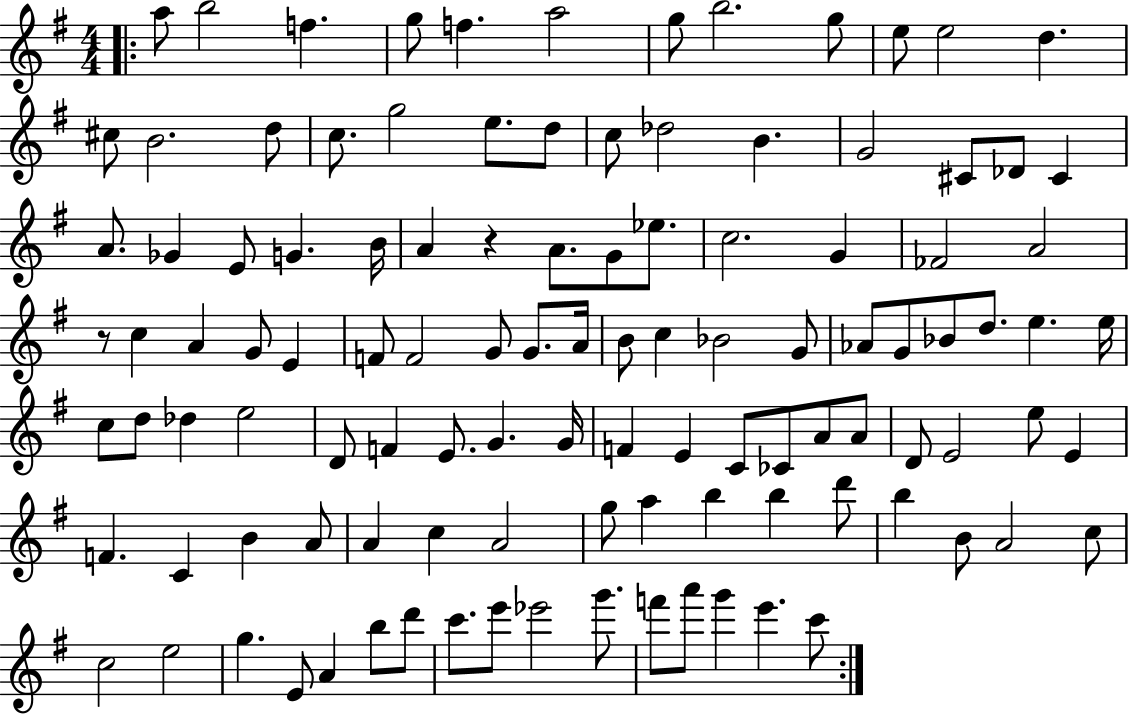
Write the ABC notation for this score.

X:1
T:
M:4/4
L:1/8
K:G
|: a b4 =f3 | g =f3 a4 | g b6 g | e e4 d3 |
^c B6 d | c3/2 g4 e3/2 d | c _d4 B3 | G4 ^C _D ^C2 |
A3/2 _G2 E =G3 B/2 | A2 z2 A3/2 G _e3/2 | c6 G2 | _F4 A4 |
z c2 A2 G E2 | =F =F4 G G3/2 A/2 | B c2 _B4 G | _A G _B d3/2 e3 e/2 |
c d _d2 e4 | D =F2 E3/2 G3 G/2 | =F2 E2 C _C A A | D E4 e E2 |
=F3 C2 B2 A | A2 c2 A4 | g a2 b2 b2 d' | b2 B A4 c |
c4 e4 | g3 E A2 b d' | c'3/2 e' _e'4 g'3/2 | =f' a' g'2 e'3 c' :|